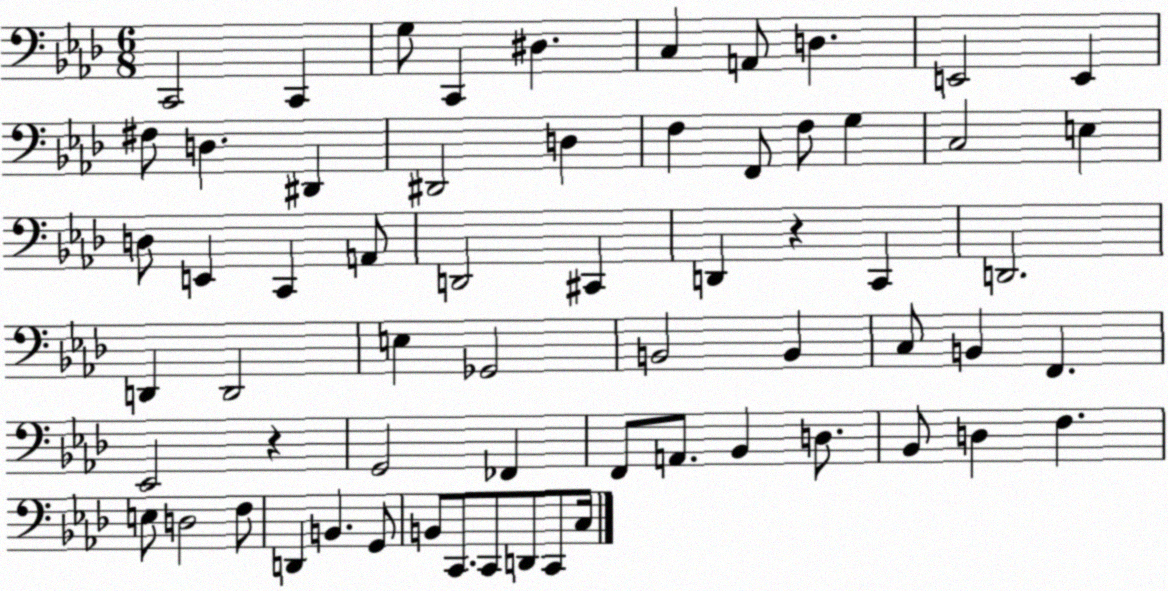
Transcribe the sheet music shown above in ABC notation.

X:1
T:
M:6/8
L:1/8
K:Ab clef=bass
C,,4 C,,2 | G, C,,2 ^D,3 | C,2 =A,, =D,3 | =E,,4 =E,,2 |
^F, =D,3 ^D,,2 | ^D,,4 =D,2 | F,2 F,, F, G,2 | C,4 =E,2 |
=D, =E,,2 C,,2 =A,, | =D,,4 ^C,,2 | =D,,2 z2 C,,2 | =D,,6 |
=D,,2 =D,,4 | =E,2 _G,,4 | =B,,4 =B,,2 | C, =B,,2 F,,3 |
E,,4 z2 | G,,4 _F,,2 | F,, =A,,3/2 B,,2 =D,3/2 | B,, =D,2 F,3 |
=E, =D,4 F, | =D,,2 =B,,3 G,, | =B,, C,,3/2 C,, =D,, C,, C,/2 |]